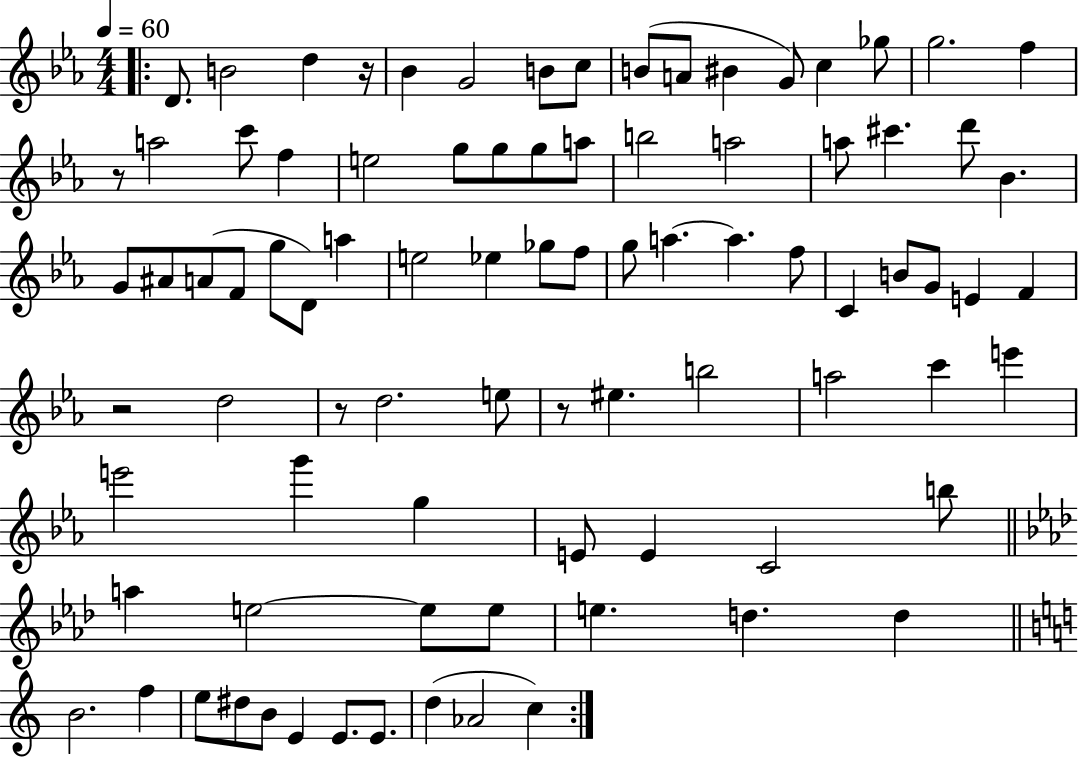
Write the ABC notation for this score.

X:1
T:
M:4/4
L:1/8
Q:1/4=60
K:Eb
|: D3/2 =B4 d2 z/2 | B2 G4 =B c | (=B =A ^B2 G) c2 _g | g6 f2 |
z =a4 c' f2 | =e4 g g g =a | =b4 =a4 | =a ^c'3 d' B3 |
G ^A (=A F g D) =a2 | =e4 _e2 _g f | g =a3- =a3 f | C2 =B G =E2 F2 |
z4 d4 | z d6 =e | z ^e3 =b4 | =a4 c'2 =e'2 |
=e'4 g'2 g2 | =E =E2 C4 =b ||
K:Fm
=a2 =e4- =e =e | =e3 =d3 =d2 ||
K:Am
B6 f2 | e ^d B E2 E3/2 E3/2 | (d2 _A4 c2) :|